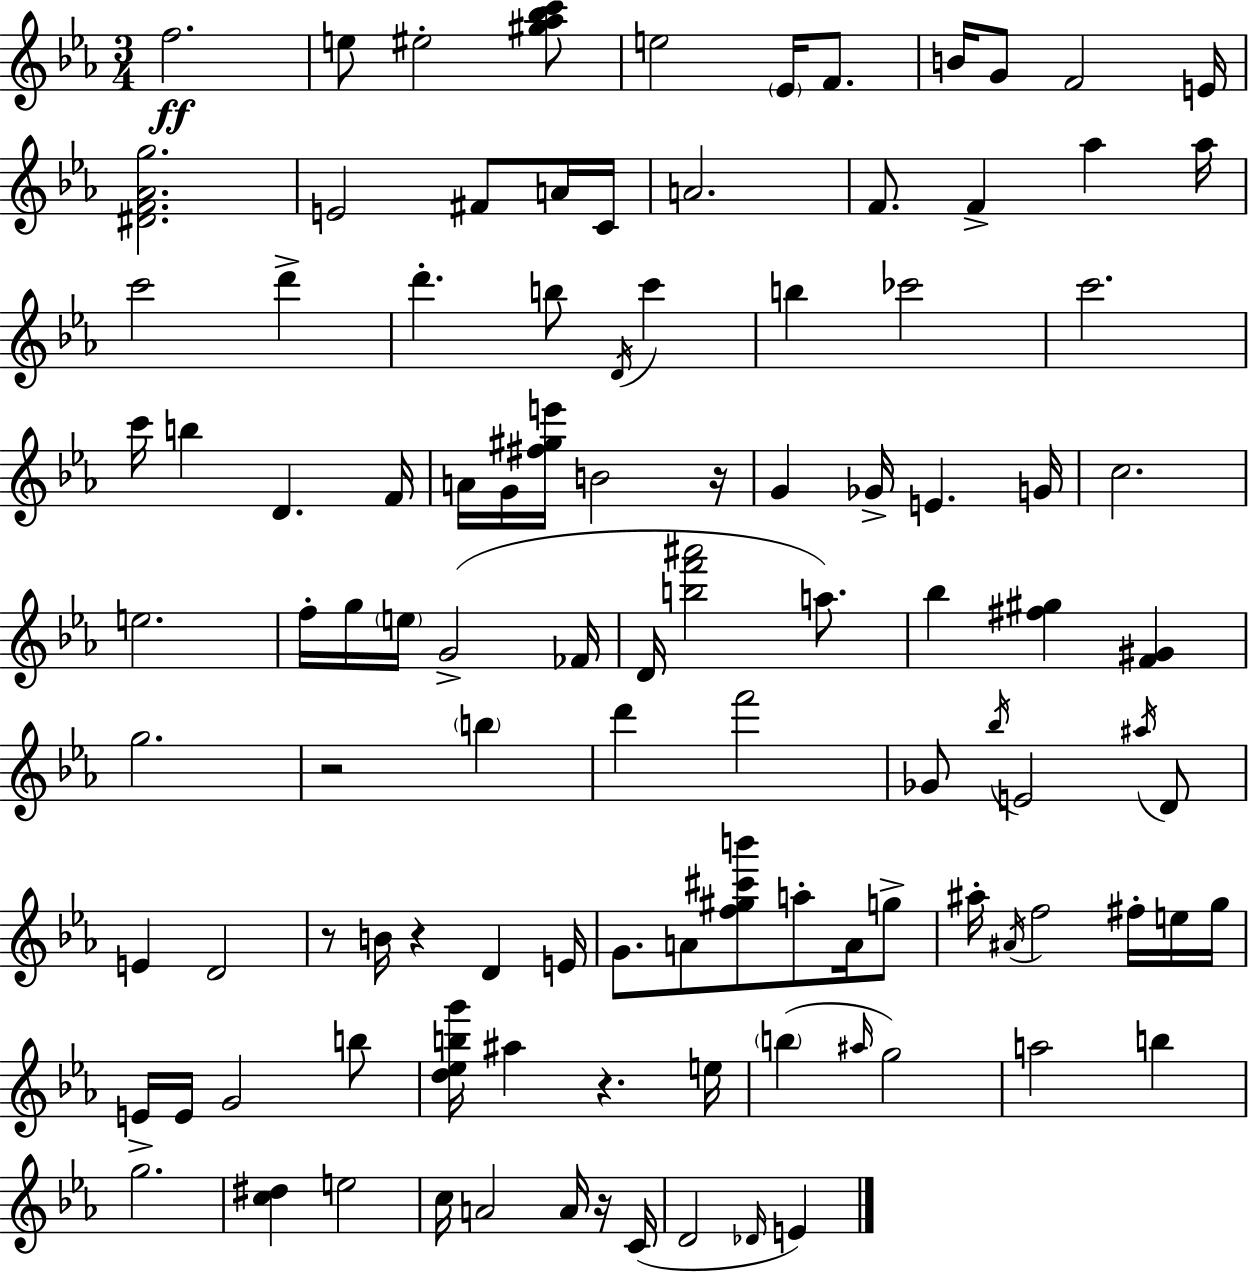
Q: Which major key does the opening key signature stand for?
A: Eb major